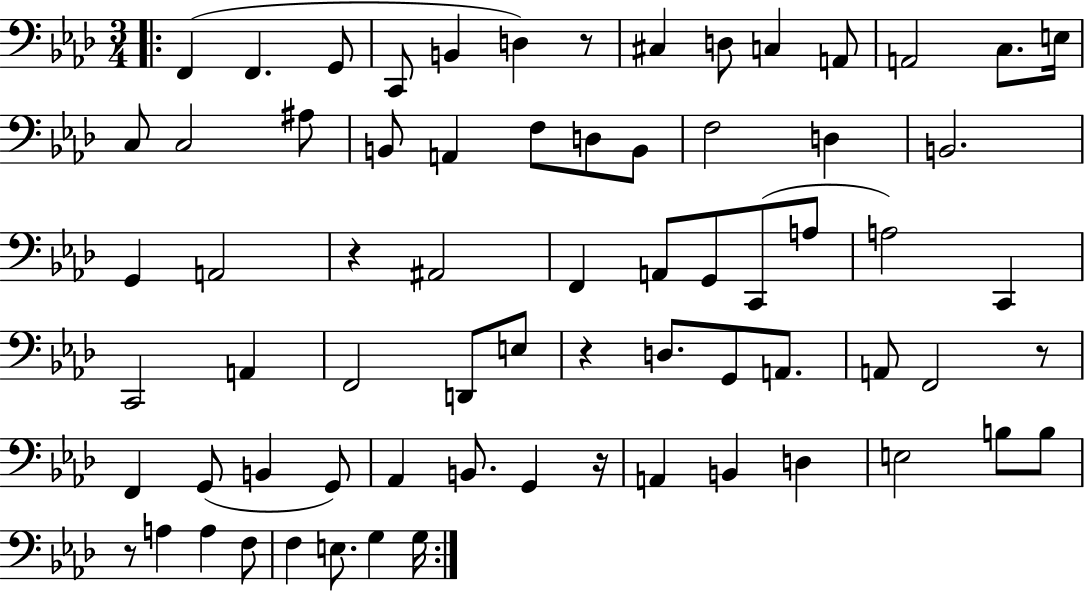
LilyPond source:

{
  \clef bass
  \numericTimeSignature
  \time 3/4
  \key aes \major
  \repeat volta 2 { \bar ".|:" f,4( f,4. g,8 | c,8 b,4 d4) r8 | cis4 d8 c4 a,8 | a,2 c8. e16 | \break c8 c2 ais8 | b,8 a,4 f8 d8 b,8 | f2 d4 | b,2. | \break g,4 a,2 | r4 ais,2 | f,4 a,8 g,8 c,8( a8 | a2) c,4 | \break c,2 a,4 | f,2 d,8 e8 | r4 d8. g,8 a,8. | a,8 f,2 r8 | \break f,4 g,8( b,4 g,8) | aes,4 b,8. g,4 r16 | a,4 b,4 d4 | e2 b8 b8 | \break r8 a4 a4 f8 | f4 e8. g4 g16 | }
}